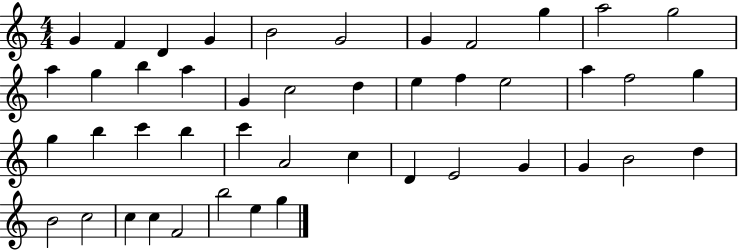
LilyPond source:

{
  \clef treble
  \numericTimeSignature
  \time 4/4
  \key c \major
  g'4 f'4 d'4 g'4 | b'2 g'2 | g'4 f'2 g''4 | a''2 g''2 | \break a''4 g''4 b''4 a''4 | g'4 c''2 d''4 | e''4 f''4 e''2 | a''4 f''2 g''4 | \break g''4 b''4 c'''4 b''4 | c'''4 a'2 c''4 | d'4 e'2 g'4 | g'4 b'2 d''4 | \break b'2 c''2 | c''4 c''4 f'2 | b''2 e''4 g''4 | \bar "|."
}